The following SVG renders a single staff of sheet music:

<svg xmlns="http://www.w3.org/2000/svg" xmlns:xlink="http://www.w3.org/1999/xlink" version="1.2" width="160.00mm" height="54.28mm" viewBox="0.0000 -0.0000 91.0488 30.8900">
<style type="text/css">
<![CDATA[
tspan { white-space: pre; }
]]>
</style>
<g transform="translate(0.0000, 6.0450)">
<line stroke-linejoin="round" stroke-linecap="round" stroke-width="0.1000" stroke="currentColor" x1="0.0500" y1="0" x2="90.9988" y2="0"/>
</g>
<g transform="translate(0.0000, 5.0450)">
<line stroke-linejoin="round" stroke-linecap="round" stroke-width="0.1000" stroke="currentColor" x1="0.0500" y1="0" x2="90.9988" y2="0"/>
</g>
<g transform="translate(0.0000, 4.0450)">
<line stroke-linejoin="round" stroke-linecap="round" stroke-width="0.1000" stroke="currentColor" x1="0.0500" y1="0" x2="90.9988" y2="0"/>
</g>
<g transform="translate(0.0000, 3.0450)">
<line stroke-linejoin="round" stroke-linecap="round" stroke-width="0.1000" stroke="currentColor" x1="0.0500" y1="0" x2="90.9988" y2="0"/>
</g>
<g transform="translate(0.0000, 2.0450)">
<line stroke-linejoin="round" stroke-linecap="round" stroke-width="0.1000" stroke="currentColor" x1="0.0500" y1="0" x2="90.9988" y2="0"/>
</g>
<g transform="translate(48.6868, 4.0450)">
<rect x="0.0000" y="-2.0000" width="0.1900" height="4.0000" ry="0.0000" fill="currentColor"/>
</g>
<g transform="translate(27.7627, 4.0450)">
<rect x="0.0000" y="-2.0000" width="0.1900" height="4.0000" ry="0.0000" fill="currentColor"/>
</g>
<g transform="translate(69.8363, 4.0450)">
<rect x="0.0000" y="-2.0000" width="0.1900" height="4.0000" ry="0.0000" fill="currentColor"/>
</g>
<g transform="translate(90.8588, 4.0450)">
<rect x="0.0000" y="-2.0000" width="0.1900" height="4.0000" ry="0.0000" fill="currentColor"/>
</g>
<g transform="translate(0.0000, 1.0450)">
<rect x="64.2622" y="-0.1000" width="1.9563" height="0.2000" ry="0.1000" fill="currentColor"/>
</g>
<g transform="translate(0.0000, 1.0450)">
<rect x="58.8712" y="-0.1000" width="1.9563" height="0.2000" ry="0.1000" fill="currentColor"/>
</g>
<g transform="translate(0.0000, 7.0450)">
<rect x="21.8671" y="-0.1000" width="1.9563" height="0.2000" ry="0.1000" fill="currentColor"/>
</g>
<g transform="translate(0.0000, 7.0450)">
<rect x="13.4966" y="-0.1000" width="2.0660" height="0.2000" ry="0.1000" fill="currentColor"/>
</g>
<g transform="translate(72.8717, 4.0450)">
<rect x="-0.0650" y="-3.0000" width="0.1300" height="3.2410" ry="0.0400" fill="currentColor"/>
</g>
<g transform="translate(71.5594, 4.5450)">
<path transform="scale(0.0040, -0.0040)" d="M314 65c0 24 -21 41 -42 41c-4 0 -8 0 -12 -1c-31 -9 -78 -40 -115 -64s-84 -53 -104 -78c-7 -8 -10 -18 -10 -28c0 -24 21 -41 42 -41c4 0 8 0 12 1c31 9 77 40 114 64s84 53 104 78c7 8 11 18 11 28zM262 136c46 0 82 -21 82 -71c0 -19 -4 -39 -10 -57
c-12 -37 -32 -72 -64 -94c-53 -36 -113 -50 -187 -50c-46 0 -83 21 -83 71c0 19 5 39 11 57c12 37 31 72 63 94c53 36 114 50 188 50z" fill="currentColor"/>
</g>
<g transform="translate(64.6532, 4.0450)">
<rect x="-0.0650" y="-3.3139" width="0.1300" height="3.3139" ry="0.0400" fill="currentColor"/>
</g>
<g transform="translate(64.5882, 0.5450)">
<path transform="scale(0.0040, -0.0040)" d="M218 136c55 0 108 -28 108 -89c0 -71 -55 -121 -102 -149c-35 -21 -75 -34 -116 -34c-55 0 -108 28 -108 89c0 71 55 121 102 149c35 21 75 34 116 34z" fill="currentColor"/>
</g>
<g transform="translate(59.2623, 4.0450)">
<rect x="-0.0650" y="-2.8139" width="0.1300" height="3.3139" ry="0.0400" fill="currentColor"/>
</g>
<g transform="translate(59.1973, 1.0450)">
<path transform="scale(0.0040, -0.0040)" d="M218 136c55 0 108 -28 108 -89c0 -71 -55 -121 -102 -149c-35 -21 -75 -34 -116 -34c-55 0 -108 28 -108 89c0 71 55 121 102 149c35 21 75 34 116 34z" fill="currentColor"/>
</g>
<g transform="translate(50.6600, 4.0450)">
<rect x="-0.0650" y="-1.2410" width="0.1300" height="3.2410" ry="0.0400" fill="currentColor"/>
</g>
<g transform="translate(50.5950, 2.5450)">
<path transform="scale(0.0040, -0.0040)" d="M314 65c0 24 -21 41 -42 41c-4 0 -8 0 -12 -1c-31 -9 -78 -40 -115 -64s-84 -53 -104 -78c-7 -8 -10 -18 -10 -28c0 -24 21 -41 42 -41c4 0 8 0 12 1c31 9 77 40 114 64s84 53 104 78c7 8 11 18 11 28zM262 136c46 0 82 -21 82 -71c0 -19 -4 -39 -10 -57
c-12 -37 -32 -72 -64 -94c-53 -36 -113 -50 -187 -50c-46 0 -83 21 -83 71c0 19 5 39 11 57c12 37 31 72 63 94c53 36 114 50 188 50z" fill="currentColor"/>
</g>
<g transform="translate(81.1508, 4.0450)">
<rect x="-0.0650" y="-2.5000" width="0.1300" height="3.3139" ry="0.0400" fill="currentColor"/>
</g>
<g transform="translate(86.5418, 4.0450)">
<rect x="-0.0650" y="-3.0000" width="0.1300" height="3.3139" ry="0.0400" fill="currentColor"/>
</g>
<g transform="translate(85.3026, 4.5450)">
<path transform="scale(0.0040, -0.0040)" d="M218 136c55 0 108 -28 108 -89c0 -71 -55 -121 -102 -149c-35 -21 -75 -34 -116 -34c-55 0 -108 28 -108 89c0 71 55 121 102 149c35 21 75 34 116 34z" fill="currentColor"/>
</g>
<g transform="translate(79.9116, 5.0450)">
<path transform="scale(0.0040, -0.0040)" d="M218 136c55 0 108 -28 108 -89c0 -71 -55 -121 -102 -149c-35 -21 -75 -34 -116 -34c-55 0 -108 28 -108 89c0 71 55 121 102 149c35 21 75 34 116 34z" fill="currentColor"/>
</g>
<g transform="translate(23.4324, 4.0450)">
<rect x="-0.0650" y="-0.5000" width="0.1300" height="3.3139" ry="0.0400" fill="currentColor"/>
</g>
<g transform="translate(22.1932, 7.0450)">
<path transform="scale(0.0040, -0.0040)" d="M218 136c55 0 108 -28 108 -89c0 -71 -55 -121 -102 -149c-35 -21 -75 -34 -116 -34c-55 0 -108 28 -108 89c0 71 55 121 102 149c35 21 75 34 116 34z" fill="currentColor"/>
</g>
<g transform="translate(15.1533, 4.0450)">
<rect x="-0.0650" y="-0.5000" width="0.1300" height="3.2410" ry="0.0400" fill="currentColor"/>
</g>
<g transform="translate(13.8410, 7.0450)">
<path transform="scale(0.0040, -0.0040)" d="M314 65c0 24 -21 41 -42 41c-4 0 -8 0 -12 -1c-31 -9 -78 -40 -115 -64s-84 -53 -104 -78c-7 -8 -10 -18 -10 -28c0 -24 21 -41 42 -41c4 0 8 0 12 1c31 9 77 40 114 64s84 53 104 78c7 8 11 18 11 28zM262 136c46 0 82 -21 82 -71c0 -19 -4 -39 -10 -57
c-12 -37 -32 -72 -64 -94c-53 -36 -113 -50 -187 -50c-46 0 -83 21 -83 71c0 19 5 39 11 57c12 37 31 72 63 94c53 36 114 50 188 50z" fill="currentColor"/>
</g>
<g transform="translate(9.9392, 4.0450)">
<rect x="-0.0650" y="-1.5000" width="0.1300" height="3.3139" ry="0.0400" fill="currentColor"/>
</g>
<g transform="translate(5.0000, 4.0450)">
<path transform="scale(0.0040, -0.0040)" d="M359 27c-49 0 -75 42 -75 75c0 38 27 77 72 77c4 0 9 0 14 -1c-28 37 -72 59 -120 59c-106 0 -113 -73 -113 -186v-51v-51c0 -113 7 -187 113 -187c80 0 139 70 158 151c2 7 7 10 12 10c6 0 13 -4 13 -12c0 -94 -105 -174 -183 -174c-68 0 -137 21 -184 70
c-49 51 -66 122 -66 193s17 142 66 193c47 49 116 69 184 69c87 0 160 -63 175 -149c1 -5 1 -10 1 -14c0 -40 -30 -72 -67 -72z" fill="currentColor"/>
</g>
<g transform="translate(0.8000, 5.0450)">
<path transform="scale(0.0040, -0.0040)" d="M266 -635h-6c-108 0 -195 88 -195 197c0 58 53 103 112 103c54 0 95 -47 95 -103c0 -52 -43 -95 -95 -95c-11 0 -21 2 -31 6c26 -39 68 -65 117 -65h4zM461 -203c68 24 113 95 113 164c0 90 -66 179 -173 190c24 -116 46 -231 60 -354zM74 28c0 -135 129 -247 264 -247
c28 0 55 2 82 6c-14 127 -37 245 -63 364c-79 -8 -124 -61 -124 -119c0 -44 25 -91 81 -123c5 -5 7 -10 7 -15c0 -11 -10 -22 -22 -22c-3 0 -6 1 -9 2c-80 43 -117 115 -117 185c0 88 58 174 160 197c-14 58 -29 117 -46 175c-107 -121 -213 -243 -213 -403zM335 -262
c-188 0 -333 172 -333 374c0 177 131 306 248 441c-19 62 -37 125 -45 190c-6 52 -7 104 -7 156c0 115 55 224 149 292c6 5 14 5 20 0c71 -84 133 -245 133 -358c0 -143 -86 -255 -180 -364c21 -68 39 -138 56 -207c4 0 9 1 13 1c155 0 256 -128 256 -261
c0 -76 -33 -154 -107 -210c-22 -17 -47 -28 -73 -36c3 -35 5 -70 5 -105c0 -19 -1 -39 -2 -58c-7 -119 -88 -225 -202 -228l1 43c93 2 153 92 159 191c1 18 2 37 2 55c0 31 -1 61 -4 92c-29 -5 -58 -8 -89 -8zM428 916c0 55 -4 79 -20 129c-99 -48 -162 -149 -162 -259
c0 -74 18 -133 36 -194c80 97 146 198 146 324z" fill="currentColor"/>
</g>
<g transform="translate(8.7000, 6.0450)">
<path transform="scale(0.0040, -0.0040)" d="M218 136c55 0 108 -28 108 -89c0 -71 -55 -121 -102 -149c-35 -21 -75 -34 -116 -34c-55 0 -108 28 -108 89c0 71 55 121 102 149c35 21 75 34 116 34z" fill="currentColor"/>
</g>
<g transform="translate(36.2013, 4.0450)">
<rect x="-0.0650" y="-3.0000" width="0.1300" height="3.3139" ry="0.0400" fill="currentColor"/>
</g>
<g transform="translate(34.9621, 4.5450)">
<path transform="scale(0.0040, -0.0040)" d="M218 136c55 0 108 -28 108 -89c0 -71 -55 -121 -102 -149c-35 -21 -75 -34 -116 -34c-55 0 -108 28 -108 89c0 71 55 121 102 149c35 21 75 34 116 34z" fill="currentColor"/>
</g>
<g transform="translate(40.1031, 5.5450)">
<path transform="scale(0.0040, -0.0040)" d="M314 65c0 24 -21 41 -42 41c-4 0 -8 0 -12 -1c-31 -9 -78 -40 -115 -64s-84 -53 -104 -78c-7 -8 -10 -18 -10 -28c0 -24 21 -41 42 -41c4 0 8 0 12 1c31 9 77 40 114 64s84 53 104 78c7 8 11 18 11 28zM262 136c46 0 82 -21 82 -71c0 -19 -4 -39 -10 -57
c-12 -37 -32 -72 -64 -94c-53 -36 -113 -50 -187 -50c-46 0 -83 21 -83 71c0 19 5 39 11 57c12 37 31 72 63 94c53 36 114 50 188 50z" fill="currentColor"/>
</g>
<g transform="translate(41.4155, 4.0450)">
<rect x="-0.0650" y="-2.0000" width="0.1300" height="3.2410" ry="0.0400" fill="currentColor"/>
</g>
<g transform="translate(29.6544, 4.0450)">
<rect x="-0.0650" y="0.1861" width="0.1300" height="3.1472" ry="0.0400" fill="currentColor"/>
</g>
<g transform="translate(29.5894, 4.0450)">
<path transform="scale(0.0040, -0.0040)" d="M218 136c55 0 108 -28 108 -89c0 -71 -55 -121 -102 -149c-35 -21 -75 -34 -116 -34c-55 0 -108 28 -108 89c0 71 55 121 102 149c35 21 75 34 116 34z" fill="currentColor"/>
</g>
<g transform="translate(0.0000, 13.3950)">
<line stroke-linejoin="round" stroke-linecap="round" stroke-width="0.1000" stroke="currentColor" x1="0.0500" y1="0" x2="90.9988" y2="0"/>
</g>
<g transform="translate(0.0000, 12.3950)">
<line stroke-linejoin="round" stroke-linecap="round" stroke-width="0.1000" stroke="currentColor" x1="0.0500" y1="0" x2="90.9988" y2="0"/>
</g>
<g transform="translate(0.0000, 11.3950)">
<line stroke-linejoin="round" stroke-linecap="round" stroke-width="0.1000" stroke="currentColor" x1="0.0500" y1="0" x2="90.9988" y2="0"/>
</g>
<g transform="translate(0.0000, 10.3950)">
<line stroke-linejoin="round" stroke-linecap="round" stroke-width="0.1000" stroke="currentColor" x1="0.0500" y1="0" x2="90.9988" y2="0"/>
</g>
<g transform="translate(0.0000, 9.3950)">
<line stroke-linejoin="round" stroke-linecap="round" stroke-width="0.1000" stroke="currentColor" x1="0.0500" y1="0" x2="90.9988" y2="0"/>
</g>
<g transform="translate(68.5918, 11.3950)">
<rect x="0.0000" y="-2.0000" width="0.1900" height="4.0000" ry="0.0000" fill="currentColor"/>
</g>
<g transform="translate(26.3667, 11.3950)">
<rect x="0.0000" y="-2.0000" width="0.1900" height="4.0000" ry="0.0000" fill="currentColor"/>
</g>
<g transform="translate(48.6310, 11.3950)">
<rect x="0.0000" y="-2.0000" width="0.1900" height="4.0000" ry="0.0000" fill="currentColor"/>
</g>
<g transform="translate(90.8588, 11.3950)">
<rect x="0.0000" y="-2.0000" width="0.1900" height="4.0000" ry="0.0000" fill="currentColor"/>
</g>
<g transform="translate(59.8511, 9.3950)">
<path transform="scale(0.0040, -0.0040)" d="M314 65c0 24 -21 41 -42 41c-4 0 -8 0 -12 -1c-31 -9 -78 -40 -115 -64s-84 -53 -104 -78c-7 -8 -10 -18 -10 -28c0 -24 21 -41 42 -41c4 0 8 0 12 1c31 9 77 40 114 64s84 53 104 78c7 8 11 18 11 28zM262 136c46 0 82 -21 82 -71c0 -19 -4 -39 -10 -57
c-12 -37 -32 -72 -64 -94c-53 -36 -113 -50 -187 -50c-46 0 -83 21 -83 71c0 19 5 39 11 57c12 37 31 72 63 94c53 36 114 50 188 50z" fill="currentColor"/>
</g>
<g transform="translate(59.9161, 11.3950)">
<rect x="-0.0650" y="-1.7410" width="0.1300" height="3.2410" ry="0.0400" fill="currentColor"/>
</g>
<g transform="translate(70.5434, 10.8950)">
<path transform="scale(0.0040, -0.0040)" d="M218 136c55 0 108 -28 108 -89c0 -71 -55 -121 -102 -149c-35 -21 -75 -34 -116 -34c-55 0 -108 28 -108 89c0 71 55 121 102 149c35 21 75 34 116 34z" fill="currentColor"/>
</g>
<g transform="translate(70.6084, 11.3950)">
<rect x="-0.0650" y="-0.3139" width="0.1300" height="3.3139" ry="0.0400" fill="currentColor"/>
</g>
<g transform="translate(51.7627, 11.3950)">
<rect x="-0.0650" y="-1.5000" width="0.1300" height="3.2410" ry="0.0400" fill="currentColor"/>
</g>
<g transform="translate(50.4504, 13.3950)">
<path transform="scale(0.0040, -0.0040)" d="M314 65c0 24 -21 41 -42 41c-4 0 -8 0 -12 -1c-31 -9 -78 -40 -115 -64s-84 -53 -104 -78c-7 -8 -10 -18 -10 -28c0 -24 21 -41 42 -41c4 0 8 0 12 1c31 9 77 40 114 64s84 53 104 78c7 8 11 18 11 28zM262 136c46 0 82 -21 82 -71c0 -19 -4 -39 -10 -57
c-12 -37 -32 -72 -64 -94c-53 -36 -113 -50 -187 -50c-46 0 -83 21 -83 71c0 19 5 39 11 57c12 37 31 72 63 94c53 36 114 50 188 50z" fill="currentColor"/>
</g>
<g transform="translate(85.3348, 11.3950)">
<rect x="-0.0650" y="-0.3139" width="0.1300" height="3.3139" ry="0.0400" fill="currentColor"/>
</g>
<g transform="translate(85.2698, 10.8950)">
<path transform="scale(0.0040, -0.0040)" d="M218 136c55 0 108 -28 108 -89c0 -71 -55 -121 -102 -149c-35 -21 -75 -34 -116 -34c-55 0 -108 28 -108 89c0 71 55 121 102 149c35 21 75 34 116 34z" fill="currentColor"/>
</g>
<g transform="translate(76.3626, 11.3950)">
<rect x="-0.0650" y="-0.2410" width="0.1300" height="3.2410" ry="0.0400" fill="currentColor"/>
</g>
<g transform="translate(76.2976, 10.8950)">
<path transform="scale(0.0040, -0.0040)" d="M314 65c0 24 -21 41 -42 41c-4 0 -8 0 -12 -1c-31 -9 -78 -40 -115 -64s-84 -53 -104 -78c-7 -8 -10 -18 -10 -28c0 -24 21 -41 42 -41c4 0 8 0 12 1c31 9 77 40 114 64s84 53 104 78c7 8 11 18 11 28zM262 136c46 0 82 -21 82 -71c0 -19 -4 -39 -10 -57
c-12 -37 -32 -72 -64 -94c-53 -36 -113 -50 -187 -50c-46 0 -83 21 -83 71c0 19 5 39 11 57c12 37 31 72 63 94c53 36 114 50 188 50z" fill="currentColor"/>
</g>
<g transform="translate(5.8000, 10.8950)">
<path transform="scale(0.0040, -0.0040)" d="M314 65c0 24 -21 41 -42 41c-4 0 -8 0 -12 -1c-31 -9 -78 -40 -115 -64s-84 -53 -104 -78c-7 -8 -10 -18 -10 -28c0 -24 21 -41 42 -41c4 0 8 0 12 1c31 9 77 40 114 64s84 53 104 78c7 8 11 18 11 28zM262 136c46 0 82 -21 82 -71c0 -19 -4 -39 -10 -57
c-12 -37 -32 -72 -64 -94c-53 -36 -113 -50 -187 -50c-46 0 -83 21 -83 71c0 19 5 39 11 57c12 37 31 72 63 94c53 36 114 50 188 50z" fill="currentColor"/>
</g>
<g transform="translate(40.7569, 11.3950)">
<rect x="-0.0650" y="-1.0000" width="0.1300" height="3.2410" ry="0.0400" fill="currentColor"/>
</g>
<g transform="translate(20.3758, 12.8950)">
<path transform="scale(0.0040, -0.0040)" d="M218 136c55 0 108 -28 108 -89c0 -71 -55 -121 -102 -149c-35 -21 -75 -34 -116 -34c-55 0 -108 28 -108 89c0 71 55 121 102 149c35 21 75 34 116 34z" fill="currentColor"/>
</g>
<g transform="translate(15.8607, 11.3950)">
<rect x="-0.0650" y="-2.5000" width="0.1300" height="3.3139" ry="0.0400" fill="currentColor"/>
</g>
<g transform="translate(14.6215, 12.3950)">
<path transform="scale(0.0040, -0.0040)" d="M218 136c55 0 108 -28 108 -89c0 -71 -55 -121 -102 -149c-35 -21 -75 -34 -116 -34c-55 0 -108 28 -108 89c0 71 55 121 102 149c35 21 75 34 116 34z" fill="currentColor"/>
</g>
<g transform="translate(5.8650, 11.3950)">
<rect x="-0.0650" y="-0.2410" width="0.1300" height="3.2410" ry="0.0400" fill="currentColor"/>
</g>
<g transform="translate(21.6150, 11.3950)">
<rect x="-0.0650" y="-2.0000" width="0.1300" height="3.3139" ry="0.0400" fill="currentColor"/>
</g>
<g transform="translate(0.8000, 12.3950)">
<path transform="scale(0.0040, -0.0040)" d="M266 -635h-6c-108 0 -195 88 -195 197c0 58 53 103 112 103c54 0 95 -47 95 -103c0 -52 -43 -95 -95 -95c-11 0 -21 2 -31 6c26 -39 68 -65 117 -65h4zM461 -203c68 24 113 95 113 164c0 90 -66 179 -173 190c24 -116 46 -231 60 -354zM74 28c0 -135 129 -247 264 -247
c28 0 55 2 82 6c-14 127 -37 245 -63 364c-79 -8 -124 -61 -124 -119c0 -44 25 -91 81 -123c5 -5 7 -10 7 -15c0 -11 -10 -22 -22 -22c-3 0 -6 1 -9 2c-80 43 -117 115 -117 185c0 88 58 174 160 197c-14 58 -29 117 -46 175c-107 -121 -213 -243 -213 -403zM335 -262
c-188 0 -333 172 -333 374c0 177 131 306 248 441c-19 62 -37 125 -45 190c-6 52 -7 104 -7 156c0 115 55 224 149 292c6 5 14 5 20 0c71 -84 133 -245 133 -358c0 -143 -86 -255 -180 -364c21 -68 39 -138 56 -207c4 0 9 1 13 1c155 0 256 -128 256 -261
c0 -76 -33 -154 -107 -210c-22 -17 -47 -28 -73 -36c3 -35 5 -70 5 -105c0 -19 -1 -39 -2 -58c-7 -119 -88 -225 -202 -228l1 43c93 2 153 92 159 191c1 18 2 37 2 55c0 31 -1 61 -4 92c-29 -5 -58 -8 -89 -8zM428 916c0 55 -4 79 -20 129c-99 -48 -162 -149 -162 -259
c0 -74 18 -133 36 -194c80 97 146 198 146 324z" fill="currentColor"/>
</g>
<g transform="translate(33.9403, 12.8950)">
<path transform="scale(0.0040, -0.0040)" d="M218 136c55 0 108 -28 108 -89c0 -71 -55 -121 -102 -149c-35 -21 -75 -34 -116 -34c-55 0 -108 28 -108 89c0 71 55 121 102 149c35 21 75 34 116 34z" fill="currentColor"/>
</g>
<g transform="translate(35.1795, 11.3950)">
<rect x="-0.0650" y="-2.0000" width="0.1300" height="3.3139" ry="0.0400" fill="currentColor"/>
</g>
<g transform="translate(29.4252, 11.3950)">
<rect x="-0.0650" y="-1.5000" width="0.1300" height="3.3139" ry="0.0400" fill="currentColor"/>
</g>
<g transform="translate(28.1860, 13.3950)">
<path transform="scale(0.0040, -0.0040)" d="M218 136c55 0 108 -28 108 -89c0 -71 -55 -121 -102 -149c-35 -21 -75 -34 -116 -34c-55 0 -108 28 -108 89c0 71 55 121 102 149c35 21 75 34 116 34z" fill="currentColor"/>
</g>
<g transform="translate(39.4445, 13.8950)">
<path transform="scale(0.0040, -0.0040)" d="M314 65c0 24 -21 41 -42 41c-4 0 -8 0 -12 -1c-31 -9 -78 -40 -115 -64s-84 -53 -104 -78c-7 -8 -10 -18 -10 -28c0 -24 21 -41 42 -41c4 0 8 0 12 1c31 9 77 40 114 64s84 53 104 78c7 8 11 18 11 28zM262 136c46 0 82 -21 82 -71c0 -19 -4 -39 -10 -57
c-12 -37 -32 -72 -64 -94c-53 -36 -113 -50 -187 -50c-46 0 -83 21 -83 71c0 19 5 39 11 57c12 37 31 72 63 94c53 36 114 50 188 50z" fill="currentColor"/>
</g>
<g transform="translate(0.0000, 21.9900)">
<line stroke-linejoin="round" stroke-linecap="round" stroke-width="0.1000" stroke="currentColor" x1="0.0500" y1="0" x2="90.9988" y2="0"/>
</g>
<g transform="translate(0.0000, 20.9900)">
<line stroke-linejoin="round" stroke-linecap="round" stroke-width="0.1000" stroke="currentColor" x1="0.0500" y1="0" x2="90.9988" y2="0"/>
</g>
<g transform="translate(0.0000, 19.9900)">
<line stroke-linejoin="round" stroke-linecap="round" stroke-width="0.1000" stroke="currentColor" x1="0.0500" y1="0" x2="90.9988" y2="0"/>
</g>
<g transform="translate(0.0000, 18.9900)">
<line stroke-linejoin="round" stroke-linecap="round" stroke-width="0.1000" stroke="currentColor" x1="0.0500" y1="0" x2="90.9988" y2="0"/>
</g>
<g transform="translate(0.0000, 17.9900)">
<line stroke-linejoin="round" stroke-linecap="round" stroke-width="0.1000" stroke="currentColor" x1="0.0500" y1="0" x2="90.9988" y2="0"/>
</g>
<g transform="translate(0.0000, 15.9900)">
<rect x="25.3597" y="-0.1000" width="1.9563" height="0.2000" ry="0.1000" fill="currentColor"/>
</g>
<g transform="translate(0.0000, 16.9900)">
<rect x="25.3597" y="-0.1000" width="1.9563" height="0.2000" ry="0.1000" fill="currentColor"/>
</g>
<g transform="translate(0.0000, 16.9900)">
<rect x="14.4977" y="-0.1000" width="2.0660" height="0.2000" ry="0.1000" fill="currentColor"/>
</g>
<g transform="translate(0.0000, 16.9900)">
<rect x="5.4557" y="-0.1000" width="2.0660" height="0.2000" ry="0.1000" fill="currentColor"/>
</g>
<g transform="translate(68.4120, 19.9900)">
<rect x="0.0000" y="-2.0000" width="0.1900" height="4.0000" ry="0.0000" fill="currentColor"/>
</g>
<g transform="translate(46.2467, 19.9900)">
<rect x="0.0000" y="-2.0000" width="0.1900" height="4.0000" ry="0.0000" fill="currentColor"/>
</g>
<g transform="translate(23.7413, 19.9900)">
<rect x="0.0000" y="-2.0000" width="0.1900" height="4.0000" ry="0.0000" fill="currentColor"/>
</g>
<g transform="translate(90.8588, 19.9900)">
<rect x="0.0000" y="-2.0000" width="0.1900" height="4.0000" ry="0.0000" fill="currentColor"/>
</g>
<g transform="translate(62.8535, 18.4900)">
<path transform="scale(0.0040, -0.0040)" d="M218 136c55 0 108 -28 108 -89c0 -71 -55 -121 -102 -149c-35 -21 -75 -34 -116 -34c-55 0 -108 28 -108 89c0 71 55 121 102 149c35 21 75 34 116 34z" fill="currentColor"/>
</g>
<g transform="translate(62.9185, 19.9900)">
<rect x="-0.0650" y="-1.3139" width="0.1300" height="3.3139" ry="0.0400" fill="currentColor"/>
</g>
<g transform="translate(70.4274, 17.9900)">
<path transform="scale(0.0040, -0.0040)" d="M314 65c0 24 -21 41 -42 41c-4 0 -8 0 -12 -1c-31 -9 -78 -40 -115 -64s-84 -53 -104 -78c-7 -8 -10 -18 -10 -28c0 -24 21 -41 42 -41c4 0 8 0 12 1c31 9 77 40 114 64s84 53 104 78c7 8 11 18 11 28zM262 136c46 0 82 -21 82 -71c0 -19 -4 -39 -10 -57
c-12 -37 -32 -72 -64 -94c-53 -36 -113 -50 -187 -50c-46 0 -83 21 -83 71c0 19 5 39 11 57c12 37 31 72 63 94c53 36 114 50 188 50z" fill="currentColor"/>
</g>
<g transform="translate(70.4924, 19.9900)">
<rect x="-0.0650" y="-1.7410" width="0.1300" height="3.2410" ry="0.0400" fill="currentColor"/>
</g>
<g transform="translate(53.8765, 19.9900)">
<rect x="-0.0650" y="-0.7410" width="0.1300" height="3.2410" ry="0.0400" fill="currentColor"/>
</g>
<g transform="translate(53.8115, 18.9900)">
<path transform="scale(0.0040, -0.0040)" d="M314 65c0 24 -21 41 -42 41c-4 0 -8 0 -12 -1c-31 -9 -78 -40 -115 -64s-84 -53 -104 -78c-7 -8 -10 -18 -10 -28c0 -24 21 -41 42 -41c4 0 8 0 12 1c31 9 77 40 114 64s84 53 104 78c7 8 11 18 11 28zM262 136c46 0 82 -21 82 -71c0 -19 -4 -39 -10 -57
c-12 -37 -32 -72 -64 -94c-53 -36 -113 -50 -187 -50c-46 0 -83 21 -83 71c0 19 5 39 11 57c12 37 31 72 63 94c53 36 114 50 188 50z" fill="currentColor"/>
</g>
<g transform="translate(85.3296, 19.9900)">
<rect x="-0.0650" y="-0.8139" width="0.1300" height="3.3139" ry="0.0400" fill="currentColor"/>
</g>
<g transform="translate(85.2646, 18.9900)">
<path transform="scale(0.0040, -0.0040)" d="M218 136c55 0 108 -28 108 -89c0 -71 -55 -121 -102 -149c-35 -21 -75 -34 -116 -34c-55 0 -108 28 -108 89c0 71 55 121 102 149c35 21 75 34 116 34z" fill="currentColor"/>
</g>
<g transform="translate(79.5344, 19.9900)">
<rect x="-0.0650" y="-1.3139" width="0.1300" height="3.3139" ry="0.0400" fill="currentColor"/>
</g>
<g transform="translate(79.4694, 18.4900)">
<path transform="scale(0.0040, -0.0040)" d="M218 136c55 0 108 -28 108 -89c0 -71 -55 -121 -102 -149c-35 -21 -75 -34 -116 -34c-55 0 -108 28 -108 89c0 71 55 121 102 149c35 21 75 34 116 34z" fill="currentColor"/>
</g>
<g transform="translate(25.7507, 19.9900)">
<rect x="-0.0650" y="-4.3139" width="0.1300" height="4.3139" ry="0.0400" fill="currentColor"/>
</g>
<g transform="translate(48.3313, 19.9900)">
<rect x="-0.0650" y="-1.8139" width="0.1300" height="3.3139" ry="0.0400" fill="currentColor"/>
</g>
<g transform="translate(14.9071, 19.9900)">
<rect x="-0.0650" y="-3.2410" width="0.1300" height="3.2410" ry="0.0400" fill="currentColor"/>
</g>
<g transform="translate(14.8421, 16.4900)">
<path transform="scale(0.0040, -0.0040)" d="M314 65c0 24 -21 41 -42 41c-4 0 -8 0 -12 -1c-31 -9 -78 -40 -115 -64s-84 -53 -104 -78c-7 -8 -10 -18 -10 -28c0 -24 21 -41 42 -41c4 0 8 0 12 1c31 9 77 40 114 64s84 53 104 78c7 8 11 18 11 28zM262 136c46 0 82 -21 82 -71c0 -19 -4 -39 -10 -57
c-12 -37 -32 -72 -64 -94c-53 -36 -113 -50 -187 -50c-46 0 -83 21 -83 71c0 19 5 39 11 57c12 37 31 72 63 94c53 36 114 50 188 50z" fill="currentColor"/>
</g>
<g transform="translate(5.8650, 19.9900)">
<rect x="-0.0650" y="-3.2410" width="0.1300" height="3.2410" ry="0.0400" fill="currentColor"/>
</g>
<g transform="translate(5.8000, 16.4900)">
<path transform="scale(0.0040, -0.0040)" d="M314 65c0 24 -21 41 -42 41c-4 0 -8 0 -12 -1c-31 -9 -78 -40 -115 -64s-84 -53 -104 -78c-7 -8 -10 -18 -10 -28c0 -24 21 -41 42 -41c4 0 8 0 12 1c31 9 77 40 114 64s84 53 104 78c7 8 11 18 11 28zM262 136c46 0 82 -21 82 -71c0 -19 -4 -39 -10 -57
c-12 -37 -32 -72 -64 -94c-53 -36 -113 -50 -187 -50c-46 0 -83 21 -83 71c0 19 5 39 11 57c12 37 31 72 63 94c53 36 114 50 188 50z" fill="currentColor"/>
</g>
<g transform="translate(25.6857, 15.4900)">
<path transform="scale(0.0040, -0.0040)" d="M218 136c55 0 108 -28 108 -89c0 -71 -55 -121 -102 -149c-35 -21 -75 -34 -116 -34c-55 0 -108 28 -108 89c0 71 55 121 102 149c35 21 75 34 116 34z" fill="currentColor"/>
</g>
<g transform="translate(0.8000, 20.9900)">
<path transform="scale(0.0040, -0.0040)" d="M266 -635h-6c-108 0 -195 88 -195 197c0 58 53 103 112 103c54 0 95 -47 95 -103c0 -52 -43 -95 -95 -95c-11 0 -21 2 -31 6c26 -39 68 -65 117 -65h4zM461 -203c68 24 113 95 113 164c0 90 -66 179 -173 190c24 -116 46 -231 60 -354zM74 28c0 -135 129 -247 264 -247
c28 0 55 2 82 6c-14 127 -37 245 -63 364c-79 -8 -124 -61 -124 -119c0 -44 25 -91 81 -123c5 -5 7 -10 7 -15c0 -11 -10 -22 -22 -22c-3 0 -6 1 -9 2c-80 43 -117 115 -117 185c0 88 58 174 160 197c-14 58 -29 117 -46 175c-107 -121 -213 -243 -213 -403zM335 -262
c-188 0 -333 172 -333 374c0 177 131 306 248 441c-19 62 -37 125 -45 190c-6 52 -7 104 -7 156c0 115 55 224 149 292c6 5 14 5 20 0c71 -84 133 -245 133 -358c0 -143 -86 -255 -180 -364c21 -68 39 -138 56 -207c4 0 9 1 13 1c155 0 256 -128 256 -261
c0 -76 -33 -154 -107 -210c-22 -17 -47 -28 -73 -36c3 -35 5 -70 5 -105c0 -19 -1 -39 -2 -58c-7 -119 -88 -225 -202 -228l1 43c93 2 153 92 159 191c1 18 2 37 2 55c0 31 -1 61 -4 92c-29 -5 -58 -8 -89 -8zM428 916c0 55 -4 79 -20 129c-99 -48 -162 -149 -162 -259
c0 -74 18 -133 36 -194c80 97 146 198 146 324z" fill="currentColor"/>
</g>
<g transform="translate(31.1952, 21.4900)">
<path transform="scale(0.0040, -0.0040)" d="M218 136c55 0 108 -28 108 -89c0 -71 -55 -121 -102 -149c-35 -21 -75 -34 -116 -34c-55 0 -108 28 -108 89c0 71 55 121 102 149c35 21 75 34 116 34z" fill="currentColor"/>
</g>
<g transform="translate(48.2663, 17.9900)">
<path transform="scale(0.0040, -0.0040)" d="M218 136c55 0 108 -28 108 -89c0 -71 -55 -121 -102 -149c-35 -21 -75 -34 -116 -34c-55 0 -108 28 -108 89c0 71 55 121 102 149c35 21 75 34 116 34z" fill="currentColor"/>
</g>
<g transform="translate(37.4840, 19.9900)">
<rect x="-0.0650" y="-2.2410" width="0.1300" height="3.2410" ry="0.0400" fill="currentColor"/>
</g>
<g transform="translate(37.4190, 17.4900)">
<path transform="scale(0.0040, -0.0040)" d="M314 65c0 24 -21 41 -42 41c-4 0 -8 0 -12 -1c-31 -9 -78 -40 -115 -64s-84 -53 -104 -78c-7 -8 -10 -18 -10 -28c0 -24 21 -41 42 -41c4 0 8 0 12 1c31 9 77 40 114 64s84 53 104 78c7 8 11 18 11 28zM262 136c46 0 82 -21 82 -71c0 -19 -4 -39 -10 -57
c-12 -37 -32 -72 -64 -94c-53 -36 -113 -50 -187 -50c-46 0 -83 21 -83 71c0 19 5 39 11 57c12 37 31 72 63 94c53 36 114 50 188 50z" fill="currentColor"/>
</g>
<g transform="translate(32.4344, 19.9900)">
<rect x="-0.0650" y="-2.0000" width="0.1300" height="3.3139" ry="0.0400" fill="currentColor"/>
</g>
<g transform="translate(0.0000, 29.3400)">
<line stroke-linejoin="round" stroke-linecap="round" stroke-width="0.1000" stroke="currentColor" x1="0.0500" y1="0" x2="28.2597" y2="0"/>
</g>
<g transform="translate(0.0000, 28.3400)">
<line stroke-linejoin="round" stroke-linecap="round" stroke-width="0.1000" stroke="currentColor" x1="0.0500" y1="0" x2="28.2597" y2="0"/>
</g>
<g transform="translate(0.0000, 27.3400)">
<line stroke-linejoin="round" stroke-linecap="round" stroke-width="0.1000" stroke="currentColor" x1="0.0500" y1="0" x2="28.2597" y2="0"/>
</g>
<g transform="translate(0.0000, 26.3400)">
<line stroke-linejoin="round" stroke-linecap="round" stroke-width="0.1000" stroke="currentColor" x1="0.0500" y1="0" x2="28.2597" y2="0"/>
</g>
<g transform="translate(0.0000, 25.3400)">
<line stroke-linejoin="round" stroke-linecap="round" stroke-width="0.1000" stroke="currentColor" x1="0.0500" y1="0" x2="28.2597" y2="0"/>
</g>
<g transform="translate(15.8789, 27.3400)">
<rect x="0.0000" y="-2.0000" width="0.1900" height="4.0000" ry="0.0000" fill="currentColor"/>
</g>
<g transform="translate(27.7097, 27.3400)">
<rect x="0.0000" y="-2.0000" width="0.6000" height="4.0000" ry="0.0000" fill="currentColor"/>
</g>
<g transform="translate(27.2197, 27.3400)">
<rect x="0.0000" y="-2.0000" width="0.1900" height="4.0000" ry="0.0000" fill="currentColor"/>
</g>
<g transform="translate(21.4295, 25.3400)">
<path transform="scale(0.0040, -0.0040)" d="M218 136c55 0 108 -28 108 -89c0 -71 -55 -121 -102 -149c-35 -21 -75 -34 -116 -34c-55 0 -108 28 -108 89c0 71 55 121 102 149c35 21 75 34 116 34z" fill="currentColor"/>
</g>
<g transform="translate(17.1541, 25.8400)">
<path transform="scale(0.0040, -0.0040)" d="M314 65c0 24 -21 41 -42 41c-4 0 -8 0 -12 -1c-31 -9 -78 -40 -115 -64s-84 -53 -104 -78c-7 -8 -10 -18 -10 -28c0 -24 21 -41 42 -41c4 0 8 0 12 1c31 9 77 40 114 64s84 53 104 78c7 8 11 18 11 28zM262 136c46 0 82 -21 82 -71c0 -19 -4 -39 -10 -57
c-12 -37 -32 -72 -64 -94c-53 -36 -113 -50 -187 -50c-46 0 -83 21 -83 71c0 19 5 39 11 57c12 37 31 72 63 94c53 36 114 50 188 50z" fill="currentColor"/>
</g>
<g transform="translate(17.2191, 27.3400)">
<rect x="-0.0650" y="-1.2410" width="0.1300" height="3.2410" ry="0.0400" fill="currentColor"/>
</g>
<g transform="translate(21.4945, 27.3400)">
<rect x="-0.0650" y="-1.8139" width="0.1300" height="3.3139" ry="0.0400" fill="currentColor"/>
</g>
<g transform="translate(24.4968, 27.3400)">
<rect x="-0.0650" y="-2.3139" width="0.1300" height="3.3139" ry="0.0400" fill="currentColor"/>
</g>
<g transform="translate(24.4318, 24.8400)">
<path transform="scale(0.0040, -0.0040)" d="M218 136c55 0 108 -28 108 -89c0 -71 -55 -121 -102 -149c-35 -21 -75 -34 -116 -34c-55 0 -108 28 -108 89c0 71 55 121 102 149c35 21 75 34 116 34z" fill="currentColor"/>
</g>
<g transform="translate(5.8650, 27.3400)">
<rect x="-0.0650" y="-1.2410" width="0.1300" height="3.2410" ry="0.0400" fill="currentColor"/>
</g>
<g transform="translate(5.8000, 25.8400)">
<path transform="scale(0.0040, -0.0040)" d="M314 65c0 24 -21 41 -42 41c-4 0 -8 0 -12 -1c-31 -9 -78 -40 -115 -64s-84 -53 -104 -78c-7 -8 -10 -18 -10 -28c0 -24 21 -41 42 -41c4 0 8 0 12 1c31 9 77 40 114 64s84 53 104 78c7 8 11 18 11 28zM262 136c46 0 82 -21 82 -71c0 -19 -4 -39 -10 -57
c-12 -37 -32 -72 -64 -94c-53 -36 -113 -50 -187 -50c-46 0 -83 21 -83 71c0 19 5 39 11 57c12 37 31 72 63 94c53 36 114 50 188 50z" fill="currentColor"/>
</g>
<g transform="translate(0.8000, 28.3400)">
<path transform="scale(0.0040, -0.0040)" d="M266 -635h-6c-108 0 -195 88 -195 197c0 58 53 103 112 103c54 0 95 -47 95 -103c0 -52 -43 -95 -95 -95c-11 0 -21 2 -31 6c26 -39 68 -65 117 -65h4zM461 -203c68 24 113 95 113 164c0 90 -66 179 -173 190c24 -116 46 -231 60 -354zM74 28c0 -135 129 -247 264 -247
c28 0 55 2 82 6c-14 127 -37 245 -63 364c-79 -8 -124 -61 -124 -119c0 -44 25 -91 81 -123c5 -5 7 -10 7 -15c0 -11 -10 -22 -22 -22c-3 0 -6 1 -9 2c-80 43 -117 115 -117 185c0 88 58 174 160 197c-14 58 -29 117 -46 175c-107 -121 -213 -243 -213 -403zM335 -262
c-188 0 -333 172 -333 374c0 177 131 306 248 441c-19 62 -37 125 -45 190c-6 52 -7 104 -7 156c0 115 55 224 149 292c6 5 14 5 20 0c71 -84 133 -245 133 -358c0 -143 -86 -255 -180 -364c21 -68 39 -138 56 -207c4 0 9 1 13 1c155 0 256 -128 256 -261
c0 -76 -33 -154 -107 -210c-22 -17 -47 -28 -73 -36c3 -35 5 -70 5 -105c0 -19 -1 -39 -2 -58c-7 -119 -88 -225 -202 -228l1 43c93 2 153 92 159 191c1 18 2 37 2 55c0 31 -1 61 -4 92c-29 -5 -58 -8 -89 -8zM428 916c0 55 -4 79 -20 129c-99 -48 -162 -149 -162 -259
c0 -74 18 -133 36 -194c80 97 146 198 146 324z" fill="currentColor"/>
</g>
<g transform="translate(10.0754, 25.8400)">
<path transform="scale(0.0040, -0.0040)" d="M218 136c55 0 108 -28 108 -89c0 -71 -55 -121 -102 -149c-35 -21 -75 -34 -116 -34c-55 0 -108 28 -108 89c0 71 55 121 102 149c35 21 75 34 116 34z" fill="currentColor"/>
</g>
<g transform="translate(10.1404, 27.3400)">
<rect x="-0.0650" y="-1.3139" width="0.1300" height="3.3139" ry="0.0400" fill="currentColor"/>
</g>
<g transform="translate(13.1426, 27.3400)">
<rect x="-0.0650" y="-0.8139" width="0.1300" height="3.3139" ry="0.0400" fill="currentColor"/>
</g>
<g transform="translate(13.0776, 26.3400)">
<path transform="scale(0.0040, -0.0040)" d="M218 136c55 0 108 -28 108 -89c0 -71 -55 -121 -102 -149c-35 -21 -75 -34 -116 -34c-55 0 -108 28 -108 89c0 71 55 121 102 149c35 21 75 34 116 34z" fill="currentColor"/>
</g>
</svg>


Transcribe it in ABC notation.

X:1
T:
M:C
L:1/8
K:C
E2 C4 C2 | B2 A2 F4 | e4 a2 b2 | A4 G2 A2 |
c4 G2 F2 | E2 F2 D4 | E4 f4 | c2 c4 c2 |
b4 b4 | d'2 F2 g4 | f2 d4 e2 | f4 e2 d2 |
e4 e2 d2 | e4 f2 g2 |]